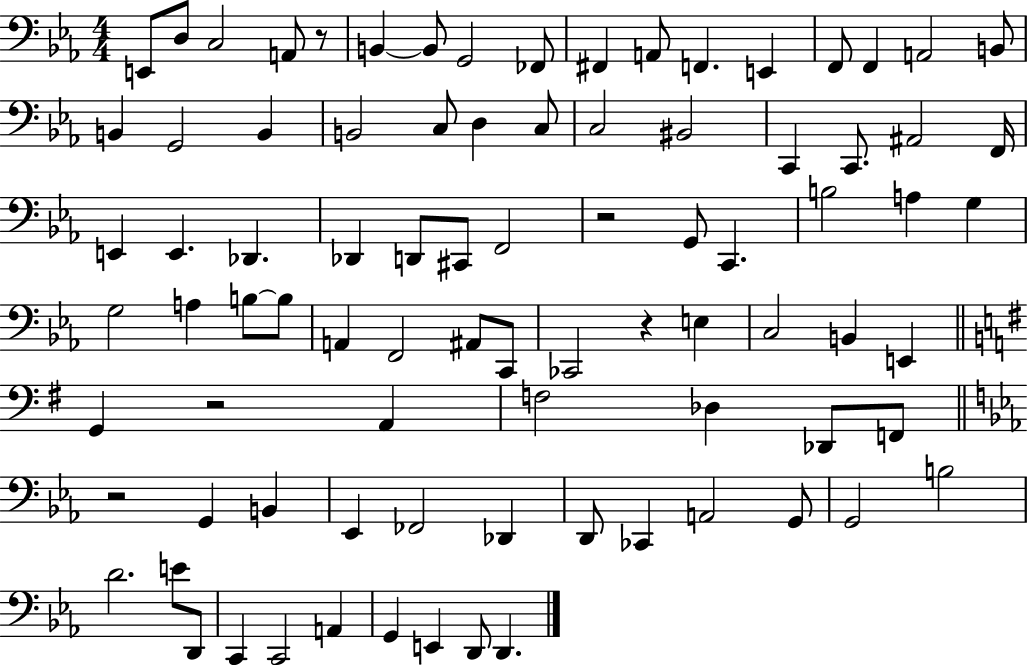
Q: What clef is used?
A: bass